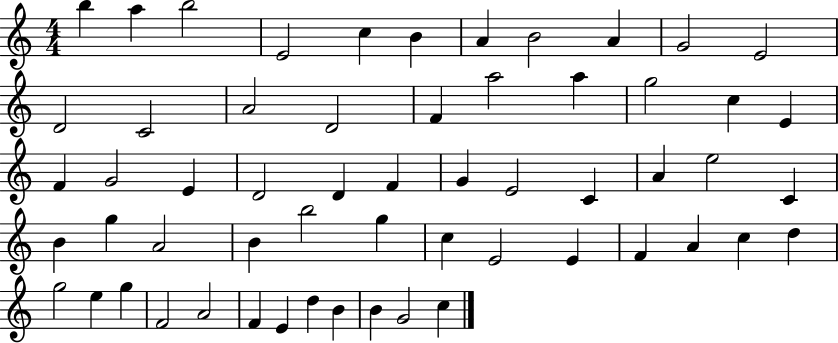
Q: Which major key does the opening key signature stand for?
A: C major